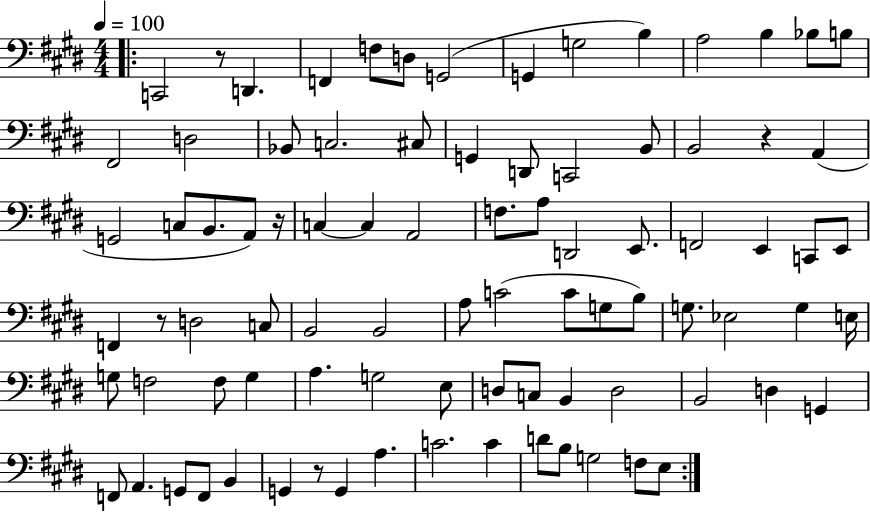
{
  \clef bass
  \numericTimeSignature
  \time 4/4
  \key e \major
  \tempo 4 = 100
  \repeat volta 2 { \bar ".|:" c,2 r8 d,4. | f,4 f8 d8 g,2( | g,4 g2 b4) | a2 b4 bes8 b8 | \break fis,2 d2 | bes,8 c2. cis8 | g,4 d,8 c,2 b,8 | b,2 r4 a,4( | \break g,2 c8 b,8. a,8) r16 | c4~ c4 a,2 | f8. a8 d,2 e,8. | f,2 e,4 c,8 e,8 | \break f,4 r8 d2 c8 | b,2 b,2 | a8 c'2( c'8 g8 b8) | g8. ees2 g4 e16 | \break g8 f2 f8 g4 | a4. g2 e8 | d8 c8 b,4 d2 | b,2 d4 g,4 | \break f,8 a,4. g,8 f,8 b,4 | g,4 r8 g,4 a4. | c'2. c'4 | d'8 b8 g2 f8 e8 | \break }
}